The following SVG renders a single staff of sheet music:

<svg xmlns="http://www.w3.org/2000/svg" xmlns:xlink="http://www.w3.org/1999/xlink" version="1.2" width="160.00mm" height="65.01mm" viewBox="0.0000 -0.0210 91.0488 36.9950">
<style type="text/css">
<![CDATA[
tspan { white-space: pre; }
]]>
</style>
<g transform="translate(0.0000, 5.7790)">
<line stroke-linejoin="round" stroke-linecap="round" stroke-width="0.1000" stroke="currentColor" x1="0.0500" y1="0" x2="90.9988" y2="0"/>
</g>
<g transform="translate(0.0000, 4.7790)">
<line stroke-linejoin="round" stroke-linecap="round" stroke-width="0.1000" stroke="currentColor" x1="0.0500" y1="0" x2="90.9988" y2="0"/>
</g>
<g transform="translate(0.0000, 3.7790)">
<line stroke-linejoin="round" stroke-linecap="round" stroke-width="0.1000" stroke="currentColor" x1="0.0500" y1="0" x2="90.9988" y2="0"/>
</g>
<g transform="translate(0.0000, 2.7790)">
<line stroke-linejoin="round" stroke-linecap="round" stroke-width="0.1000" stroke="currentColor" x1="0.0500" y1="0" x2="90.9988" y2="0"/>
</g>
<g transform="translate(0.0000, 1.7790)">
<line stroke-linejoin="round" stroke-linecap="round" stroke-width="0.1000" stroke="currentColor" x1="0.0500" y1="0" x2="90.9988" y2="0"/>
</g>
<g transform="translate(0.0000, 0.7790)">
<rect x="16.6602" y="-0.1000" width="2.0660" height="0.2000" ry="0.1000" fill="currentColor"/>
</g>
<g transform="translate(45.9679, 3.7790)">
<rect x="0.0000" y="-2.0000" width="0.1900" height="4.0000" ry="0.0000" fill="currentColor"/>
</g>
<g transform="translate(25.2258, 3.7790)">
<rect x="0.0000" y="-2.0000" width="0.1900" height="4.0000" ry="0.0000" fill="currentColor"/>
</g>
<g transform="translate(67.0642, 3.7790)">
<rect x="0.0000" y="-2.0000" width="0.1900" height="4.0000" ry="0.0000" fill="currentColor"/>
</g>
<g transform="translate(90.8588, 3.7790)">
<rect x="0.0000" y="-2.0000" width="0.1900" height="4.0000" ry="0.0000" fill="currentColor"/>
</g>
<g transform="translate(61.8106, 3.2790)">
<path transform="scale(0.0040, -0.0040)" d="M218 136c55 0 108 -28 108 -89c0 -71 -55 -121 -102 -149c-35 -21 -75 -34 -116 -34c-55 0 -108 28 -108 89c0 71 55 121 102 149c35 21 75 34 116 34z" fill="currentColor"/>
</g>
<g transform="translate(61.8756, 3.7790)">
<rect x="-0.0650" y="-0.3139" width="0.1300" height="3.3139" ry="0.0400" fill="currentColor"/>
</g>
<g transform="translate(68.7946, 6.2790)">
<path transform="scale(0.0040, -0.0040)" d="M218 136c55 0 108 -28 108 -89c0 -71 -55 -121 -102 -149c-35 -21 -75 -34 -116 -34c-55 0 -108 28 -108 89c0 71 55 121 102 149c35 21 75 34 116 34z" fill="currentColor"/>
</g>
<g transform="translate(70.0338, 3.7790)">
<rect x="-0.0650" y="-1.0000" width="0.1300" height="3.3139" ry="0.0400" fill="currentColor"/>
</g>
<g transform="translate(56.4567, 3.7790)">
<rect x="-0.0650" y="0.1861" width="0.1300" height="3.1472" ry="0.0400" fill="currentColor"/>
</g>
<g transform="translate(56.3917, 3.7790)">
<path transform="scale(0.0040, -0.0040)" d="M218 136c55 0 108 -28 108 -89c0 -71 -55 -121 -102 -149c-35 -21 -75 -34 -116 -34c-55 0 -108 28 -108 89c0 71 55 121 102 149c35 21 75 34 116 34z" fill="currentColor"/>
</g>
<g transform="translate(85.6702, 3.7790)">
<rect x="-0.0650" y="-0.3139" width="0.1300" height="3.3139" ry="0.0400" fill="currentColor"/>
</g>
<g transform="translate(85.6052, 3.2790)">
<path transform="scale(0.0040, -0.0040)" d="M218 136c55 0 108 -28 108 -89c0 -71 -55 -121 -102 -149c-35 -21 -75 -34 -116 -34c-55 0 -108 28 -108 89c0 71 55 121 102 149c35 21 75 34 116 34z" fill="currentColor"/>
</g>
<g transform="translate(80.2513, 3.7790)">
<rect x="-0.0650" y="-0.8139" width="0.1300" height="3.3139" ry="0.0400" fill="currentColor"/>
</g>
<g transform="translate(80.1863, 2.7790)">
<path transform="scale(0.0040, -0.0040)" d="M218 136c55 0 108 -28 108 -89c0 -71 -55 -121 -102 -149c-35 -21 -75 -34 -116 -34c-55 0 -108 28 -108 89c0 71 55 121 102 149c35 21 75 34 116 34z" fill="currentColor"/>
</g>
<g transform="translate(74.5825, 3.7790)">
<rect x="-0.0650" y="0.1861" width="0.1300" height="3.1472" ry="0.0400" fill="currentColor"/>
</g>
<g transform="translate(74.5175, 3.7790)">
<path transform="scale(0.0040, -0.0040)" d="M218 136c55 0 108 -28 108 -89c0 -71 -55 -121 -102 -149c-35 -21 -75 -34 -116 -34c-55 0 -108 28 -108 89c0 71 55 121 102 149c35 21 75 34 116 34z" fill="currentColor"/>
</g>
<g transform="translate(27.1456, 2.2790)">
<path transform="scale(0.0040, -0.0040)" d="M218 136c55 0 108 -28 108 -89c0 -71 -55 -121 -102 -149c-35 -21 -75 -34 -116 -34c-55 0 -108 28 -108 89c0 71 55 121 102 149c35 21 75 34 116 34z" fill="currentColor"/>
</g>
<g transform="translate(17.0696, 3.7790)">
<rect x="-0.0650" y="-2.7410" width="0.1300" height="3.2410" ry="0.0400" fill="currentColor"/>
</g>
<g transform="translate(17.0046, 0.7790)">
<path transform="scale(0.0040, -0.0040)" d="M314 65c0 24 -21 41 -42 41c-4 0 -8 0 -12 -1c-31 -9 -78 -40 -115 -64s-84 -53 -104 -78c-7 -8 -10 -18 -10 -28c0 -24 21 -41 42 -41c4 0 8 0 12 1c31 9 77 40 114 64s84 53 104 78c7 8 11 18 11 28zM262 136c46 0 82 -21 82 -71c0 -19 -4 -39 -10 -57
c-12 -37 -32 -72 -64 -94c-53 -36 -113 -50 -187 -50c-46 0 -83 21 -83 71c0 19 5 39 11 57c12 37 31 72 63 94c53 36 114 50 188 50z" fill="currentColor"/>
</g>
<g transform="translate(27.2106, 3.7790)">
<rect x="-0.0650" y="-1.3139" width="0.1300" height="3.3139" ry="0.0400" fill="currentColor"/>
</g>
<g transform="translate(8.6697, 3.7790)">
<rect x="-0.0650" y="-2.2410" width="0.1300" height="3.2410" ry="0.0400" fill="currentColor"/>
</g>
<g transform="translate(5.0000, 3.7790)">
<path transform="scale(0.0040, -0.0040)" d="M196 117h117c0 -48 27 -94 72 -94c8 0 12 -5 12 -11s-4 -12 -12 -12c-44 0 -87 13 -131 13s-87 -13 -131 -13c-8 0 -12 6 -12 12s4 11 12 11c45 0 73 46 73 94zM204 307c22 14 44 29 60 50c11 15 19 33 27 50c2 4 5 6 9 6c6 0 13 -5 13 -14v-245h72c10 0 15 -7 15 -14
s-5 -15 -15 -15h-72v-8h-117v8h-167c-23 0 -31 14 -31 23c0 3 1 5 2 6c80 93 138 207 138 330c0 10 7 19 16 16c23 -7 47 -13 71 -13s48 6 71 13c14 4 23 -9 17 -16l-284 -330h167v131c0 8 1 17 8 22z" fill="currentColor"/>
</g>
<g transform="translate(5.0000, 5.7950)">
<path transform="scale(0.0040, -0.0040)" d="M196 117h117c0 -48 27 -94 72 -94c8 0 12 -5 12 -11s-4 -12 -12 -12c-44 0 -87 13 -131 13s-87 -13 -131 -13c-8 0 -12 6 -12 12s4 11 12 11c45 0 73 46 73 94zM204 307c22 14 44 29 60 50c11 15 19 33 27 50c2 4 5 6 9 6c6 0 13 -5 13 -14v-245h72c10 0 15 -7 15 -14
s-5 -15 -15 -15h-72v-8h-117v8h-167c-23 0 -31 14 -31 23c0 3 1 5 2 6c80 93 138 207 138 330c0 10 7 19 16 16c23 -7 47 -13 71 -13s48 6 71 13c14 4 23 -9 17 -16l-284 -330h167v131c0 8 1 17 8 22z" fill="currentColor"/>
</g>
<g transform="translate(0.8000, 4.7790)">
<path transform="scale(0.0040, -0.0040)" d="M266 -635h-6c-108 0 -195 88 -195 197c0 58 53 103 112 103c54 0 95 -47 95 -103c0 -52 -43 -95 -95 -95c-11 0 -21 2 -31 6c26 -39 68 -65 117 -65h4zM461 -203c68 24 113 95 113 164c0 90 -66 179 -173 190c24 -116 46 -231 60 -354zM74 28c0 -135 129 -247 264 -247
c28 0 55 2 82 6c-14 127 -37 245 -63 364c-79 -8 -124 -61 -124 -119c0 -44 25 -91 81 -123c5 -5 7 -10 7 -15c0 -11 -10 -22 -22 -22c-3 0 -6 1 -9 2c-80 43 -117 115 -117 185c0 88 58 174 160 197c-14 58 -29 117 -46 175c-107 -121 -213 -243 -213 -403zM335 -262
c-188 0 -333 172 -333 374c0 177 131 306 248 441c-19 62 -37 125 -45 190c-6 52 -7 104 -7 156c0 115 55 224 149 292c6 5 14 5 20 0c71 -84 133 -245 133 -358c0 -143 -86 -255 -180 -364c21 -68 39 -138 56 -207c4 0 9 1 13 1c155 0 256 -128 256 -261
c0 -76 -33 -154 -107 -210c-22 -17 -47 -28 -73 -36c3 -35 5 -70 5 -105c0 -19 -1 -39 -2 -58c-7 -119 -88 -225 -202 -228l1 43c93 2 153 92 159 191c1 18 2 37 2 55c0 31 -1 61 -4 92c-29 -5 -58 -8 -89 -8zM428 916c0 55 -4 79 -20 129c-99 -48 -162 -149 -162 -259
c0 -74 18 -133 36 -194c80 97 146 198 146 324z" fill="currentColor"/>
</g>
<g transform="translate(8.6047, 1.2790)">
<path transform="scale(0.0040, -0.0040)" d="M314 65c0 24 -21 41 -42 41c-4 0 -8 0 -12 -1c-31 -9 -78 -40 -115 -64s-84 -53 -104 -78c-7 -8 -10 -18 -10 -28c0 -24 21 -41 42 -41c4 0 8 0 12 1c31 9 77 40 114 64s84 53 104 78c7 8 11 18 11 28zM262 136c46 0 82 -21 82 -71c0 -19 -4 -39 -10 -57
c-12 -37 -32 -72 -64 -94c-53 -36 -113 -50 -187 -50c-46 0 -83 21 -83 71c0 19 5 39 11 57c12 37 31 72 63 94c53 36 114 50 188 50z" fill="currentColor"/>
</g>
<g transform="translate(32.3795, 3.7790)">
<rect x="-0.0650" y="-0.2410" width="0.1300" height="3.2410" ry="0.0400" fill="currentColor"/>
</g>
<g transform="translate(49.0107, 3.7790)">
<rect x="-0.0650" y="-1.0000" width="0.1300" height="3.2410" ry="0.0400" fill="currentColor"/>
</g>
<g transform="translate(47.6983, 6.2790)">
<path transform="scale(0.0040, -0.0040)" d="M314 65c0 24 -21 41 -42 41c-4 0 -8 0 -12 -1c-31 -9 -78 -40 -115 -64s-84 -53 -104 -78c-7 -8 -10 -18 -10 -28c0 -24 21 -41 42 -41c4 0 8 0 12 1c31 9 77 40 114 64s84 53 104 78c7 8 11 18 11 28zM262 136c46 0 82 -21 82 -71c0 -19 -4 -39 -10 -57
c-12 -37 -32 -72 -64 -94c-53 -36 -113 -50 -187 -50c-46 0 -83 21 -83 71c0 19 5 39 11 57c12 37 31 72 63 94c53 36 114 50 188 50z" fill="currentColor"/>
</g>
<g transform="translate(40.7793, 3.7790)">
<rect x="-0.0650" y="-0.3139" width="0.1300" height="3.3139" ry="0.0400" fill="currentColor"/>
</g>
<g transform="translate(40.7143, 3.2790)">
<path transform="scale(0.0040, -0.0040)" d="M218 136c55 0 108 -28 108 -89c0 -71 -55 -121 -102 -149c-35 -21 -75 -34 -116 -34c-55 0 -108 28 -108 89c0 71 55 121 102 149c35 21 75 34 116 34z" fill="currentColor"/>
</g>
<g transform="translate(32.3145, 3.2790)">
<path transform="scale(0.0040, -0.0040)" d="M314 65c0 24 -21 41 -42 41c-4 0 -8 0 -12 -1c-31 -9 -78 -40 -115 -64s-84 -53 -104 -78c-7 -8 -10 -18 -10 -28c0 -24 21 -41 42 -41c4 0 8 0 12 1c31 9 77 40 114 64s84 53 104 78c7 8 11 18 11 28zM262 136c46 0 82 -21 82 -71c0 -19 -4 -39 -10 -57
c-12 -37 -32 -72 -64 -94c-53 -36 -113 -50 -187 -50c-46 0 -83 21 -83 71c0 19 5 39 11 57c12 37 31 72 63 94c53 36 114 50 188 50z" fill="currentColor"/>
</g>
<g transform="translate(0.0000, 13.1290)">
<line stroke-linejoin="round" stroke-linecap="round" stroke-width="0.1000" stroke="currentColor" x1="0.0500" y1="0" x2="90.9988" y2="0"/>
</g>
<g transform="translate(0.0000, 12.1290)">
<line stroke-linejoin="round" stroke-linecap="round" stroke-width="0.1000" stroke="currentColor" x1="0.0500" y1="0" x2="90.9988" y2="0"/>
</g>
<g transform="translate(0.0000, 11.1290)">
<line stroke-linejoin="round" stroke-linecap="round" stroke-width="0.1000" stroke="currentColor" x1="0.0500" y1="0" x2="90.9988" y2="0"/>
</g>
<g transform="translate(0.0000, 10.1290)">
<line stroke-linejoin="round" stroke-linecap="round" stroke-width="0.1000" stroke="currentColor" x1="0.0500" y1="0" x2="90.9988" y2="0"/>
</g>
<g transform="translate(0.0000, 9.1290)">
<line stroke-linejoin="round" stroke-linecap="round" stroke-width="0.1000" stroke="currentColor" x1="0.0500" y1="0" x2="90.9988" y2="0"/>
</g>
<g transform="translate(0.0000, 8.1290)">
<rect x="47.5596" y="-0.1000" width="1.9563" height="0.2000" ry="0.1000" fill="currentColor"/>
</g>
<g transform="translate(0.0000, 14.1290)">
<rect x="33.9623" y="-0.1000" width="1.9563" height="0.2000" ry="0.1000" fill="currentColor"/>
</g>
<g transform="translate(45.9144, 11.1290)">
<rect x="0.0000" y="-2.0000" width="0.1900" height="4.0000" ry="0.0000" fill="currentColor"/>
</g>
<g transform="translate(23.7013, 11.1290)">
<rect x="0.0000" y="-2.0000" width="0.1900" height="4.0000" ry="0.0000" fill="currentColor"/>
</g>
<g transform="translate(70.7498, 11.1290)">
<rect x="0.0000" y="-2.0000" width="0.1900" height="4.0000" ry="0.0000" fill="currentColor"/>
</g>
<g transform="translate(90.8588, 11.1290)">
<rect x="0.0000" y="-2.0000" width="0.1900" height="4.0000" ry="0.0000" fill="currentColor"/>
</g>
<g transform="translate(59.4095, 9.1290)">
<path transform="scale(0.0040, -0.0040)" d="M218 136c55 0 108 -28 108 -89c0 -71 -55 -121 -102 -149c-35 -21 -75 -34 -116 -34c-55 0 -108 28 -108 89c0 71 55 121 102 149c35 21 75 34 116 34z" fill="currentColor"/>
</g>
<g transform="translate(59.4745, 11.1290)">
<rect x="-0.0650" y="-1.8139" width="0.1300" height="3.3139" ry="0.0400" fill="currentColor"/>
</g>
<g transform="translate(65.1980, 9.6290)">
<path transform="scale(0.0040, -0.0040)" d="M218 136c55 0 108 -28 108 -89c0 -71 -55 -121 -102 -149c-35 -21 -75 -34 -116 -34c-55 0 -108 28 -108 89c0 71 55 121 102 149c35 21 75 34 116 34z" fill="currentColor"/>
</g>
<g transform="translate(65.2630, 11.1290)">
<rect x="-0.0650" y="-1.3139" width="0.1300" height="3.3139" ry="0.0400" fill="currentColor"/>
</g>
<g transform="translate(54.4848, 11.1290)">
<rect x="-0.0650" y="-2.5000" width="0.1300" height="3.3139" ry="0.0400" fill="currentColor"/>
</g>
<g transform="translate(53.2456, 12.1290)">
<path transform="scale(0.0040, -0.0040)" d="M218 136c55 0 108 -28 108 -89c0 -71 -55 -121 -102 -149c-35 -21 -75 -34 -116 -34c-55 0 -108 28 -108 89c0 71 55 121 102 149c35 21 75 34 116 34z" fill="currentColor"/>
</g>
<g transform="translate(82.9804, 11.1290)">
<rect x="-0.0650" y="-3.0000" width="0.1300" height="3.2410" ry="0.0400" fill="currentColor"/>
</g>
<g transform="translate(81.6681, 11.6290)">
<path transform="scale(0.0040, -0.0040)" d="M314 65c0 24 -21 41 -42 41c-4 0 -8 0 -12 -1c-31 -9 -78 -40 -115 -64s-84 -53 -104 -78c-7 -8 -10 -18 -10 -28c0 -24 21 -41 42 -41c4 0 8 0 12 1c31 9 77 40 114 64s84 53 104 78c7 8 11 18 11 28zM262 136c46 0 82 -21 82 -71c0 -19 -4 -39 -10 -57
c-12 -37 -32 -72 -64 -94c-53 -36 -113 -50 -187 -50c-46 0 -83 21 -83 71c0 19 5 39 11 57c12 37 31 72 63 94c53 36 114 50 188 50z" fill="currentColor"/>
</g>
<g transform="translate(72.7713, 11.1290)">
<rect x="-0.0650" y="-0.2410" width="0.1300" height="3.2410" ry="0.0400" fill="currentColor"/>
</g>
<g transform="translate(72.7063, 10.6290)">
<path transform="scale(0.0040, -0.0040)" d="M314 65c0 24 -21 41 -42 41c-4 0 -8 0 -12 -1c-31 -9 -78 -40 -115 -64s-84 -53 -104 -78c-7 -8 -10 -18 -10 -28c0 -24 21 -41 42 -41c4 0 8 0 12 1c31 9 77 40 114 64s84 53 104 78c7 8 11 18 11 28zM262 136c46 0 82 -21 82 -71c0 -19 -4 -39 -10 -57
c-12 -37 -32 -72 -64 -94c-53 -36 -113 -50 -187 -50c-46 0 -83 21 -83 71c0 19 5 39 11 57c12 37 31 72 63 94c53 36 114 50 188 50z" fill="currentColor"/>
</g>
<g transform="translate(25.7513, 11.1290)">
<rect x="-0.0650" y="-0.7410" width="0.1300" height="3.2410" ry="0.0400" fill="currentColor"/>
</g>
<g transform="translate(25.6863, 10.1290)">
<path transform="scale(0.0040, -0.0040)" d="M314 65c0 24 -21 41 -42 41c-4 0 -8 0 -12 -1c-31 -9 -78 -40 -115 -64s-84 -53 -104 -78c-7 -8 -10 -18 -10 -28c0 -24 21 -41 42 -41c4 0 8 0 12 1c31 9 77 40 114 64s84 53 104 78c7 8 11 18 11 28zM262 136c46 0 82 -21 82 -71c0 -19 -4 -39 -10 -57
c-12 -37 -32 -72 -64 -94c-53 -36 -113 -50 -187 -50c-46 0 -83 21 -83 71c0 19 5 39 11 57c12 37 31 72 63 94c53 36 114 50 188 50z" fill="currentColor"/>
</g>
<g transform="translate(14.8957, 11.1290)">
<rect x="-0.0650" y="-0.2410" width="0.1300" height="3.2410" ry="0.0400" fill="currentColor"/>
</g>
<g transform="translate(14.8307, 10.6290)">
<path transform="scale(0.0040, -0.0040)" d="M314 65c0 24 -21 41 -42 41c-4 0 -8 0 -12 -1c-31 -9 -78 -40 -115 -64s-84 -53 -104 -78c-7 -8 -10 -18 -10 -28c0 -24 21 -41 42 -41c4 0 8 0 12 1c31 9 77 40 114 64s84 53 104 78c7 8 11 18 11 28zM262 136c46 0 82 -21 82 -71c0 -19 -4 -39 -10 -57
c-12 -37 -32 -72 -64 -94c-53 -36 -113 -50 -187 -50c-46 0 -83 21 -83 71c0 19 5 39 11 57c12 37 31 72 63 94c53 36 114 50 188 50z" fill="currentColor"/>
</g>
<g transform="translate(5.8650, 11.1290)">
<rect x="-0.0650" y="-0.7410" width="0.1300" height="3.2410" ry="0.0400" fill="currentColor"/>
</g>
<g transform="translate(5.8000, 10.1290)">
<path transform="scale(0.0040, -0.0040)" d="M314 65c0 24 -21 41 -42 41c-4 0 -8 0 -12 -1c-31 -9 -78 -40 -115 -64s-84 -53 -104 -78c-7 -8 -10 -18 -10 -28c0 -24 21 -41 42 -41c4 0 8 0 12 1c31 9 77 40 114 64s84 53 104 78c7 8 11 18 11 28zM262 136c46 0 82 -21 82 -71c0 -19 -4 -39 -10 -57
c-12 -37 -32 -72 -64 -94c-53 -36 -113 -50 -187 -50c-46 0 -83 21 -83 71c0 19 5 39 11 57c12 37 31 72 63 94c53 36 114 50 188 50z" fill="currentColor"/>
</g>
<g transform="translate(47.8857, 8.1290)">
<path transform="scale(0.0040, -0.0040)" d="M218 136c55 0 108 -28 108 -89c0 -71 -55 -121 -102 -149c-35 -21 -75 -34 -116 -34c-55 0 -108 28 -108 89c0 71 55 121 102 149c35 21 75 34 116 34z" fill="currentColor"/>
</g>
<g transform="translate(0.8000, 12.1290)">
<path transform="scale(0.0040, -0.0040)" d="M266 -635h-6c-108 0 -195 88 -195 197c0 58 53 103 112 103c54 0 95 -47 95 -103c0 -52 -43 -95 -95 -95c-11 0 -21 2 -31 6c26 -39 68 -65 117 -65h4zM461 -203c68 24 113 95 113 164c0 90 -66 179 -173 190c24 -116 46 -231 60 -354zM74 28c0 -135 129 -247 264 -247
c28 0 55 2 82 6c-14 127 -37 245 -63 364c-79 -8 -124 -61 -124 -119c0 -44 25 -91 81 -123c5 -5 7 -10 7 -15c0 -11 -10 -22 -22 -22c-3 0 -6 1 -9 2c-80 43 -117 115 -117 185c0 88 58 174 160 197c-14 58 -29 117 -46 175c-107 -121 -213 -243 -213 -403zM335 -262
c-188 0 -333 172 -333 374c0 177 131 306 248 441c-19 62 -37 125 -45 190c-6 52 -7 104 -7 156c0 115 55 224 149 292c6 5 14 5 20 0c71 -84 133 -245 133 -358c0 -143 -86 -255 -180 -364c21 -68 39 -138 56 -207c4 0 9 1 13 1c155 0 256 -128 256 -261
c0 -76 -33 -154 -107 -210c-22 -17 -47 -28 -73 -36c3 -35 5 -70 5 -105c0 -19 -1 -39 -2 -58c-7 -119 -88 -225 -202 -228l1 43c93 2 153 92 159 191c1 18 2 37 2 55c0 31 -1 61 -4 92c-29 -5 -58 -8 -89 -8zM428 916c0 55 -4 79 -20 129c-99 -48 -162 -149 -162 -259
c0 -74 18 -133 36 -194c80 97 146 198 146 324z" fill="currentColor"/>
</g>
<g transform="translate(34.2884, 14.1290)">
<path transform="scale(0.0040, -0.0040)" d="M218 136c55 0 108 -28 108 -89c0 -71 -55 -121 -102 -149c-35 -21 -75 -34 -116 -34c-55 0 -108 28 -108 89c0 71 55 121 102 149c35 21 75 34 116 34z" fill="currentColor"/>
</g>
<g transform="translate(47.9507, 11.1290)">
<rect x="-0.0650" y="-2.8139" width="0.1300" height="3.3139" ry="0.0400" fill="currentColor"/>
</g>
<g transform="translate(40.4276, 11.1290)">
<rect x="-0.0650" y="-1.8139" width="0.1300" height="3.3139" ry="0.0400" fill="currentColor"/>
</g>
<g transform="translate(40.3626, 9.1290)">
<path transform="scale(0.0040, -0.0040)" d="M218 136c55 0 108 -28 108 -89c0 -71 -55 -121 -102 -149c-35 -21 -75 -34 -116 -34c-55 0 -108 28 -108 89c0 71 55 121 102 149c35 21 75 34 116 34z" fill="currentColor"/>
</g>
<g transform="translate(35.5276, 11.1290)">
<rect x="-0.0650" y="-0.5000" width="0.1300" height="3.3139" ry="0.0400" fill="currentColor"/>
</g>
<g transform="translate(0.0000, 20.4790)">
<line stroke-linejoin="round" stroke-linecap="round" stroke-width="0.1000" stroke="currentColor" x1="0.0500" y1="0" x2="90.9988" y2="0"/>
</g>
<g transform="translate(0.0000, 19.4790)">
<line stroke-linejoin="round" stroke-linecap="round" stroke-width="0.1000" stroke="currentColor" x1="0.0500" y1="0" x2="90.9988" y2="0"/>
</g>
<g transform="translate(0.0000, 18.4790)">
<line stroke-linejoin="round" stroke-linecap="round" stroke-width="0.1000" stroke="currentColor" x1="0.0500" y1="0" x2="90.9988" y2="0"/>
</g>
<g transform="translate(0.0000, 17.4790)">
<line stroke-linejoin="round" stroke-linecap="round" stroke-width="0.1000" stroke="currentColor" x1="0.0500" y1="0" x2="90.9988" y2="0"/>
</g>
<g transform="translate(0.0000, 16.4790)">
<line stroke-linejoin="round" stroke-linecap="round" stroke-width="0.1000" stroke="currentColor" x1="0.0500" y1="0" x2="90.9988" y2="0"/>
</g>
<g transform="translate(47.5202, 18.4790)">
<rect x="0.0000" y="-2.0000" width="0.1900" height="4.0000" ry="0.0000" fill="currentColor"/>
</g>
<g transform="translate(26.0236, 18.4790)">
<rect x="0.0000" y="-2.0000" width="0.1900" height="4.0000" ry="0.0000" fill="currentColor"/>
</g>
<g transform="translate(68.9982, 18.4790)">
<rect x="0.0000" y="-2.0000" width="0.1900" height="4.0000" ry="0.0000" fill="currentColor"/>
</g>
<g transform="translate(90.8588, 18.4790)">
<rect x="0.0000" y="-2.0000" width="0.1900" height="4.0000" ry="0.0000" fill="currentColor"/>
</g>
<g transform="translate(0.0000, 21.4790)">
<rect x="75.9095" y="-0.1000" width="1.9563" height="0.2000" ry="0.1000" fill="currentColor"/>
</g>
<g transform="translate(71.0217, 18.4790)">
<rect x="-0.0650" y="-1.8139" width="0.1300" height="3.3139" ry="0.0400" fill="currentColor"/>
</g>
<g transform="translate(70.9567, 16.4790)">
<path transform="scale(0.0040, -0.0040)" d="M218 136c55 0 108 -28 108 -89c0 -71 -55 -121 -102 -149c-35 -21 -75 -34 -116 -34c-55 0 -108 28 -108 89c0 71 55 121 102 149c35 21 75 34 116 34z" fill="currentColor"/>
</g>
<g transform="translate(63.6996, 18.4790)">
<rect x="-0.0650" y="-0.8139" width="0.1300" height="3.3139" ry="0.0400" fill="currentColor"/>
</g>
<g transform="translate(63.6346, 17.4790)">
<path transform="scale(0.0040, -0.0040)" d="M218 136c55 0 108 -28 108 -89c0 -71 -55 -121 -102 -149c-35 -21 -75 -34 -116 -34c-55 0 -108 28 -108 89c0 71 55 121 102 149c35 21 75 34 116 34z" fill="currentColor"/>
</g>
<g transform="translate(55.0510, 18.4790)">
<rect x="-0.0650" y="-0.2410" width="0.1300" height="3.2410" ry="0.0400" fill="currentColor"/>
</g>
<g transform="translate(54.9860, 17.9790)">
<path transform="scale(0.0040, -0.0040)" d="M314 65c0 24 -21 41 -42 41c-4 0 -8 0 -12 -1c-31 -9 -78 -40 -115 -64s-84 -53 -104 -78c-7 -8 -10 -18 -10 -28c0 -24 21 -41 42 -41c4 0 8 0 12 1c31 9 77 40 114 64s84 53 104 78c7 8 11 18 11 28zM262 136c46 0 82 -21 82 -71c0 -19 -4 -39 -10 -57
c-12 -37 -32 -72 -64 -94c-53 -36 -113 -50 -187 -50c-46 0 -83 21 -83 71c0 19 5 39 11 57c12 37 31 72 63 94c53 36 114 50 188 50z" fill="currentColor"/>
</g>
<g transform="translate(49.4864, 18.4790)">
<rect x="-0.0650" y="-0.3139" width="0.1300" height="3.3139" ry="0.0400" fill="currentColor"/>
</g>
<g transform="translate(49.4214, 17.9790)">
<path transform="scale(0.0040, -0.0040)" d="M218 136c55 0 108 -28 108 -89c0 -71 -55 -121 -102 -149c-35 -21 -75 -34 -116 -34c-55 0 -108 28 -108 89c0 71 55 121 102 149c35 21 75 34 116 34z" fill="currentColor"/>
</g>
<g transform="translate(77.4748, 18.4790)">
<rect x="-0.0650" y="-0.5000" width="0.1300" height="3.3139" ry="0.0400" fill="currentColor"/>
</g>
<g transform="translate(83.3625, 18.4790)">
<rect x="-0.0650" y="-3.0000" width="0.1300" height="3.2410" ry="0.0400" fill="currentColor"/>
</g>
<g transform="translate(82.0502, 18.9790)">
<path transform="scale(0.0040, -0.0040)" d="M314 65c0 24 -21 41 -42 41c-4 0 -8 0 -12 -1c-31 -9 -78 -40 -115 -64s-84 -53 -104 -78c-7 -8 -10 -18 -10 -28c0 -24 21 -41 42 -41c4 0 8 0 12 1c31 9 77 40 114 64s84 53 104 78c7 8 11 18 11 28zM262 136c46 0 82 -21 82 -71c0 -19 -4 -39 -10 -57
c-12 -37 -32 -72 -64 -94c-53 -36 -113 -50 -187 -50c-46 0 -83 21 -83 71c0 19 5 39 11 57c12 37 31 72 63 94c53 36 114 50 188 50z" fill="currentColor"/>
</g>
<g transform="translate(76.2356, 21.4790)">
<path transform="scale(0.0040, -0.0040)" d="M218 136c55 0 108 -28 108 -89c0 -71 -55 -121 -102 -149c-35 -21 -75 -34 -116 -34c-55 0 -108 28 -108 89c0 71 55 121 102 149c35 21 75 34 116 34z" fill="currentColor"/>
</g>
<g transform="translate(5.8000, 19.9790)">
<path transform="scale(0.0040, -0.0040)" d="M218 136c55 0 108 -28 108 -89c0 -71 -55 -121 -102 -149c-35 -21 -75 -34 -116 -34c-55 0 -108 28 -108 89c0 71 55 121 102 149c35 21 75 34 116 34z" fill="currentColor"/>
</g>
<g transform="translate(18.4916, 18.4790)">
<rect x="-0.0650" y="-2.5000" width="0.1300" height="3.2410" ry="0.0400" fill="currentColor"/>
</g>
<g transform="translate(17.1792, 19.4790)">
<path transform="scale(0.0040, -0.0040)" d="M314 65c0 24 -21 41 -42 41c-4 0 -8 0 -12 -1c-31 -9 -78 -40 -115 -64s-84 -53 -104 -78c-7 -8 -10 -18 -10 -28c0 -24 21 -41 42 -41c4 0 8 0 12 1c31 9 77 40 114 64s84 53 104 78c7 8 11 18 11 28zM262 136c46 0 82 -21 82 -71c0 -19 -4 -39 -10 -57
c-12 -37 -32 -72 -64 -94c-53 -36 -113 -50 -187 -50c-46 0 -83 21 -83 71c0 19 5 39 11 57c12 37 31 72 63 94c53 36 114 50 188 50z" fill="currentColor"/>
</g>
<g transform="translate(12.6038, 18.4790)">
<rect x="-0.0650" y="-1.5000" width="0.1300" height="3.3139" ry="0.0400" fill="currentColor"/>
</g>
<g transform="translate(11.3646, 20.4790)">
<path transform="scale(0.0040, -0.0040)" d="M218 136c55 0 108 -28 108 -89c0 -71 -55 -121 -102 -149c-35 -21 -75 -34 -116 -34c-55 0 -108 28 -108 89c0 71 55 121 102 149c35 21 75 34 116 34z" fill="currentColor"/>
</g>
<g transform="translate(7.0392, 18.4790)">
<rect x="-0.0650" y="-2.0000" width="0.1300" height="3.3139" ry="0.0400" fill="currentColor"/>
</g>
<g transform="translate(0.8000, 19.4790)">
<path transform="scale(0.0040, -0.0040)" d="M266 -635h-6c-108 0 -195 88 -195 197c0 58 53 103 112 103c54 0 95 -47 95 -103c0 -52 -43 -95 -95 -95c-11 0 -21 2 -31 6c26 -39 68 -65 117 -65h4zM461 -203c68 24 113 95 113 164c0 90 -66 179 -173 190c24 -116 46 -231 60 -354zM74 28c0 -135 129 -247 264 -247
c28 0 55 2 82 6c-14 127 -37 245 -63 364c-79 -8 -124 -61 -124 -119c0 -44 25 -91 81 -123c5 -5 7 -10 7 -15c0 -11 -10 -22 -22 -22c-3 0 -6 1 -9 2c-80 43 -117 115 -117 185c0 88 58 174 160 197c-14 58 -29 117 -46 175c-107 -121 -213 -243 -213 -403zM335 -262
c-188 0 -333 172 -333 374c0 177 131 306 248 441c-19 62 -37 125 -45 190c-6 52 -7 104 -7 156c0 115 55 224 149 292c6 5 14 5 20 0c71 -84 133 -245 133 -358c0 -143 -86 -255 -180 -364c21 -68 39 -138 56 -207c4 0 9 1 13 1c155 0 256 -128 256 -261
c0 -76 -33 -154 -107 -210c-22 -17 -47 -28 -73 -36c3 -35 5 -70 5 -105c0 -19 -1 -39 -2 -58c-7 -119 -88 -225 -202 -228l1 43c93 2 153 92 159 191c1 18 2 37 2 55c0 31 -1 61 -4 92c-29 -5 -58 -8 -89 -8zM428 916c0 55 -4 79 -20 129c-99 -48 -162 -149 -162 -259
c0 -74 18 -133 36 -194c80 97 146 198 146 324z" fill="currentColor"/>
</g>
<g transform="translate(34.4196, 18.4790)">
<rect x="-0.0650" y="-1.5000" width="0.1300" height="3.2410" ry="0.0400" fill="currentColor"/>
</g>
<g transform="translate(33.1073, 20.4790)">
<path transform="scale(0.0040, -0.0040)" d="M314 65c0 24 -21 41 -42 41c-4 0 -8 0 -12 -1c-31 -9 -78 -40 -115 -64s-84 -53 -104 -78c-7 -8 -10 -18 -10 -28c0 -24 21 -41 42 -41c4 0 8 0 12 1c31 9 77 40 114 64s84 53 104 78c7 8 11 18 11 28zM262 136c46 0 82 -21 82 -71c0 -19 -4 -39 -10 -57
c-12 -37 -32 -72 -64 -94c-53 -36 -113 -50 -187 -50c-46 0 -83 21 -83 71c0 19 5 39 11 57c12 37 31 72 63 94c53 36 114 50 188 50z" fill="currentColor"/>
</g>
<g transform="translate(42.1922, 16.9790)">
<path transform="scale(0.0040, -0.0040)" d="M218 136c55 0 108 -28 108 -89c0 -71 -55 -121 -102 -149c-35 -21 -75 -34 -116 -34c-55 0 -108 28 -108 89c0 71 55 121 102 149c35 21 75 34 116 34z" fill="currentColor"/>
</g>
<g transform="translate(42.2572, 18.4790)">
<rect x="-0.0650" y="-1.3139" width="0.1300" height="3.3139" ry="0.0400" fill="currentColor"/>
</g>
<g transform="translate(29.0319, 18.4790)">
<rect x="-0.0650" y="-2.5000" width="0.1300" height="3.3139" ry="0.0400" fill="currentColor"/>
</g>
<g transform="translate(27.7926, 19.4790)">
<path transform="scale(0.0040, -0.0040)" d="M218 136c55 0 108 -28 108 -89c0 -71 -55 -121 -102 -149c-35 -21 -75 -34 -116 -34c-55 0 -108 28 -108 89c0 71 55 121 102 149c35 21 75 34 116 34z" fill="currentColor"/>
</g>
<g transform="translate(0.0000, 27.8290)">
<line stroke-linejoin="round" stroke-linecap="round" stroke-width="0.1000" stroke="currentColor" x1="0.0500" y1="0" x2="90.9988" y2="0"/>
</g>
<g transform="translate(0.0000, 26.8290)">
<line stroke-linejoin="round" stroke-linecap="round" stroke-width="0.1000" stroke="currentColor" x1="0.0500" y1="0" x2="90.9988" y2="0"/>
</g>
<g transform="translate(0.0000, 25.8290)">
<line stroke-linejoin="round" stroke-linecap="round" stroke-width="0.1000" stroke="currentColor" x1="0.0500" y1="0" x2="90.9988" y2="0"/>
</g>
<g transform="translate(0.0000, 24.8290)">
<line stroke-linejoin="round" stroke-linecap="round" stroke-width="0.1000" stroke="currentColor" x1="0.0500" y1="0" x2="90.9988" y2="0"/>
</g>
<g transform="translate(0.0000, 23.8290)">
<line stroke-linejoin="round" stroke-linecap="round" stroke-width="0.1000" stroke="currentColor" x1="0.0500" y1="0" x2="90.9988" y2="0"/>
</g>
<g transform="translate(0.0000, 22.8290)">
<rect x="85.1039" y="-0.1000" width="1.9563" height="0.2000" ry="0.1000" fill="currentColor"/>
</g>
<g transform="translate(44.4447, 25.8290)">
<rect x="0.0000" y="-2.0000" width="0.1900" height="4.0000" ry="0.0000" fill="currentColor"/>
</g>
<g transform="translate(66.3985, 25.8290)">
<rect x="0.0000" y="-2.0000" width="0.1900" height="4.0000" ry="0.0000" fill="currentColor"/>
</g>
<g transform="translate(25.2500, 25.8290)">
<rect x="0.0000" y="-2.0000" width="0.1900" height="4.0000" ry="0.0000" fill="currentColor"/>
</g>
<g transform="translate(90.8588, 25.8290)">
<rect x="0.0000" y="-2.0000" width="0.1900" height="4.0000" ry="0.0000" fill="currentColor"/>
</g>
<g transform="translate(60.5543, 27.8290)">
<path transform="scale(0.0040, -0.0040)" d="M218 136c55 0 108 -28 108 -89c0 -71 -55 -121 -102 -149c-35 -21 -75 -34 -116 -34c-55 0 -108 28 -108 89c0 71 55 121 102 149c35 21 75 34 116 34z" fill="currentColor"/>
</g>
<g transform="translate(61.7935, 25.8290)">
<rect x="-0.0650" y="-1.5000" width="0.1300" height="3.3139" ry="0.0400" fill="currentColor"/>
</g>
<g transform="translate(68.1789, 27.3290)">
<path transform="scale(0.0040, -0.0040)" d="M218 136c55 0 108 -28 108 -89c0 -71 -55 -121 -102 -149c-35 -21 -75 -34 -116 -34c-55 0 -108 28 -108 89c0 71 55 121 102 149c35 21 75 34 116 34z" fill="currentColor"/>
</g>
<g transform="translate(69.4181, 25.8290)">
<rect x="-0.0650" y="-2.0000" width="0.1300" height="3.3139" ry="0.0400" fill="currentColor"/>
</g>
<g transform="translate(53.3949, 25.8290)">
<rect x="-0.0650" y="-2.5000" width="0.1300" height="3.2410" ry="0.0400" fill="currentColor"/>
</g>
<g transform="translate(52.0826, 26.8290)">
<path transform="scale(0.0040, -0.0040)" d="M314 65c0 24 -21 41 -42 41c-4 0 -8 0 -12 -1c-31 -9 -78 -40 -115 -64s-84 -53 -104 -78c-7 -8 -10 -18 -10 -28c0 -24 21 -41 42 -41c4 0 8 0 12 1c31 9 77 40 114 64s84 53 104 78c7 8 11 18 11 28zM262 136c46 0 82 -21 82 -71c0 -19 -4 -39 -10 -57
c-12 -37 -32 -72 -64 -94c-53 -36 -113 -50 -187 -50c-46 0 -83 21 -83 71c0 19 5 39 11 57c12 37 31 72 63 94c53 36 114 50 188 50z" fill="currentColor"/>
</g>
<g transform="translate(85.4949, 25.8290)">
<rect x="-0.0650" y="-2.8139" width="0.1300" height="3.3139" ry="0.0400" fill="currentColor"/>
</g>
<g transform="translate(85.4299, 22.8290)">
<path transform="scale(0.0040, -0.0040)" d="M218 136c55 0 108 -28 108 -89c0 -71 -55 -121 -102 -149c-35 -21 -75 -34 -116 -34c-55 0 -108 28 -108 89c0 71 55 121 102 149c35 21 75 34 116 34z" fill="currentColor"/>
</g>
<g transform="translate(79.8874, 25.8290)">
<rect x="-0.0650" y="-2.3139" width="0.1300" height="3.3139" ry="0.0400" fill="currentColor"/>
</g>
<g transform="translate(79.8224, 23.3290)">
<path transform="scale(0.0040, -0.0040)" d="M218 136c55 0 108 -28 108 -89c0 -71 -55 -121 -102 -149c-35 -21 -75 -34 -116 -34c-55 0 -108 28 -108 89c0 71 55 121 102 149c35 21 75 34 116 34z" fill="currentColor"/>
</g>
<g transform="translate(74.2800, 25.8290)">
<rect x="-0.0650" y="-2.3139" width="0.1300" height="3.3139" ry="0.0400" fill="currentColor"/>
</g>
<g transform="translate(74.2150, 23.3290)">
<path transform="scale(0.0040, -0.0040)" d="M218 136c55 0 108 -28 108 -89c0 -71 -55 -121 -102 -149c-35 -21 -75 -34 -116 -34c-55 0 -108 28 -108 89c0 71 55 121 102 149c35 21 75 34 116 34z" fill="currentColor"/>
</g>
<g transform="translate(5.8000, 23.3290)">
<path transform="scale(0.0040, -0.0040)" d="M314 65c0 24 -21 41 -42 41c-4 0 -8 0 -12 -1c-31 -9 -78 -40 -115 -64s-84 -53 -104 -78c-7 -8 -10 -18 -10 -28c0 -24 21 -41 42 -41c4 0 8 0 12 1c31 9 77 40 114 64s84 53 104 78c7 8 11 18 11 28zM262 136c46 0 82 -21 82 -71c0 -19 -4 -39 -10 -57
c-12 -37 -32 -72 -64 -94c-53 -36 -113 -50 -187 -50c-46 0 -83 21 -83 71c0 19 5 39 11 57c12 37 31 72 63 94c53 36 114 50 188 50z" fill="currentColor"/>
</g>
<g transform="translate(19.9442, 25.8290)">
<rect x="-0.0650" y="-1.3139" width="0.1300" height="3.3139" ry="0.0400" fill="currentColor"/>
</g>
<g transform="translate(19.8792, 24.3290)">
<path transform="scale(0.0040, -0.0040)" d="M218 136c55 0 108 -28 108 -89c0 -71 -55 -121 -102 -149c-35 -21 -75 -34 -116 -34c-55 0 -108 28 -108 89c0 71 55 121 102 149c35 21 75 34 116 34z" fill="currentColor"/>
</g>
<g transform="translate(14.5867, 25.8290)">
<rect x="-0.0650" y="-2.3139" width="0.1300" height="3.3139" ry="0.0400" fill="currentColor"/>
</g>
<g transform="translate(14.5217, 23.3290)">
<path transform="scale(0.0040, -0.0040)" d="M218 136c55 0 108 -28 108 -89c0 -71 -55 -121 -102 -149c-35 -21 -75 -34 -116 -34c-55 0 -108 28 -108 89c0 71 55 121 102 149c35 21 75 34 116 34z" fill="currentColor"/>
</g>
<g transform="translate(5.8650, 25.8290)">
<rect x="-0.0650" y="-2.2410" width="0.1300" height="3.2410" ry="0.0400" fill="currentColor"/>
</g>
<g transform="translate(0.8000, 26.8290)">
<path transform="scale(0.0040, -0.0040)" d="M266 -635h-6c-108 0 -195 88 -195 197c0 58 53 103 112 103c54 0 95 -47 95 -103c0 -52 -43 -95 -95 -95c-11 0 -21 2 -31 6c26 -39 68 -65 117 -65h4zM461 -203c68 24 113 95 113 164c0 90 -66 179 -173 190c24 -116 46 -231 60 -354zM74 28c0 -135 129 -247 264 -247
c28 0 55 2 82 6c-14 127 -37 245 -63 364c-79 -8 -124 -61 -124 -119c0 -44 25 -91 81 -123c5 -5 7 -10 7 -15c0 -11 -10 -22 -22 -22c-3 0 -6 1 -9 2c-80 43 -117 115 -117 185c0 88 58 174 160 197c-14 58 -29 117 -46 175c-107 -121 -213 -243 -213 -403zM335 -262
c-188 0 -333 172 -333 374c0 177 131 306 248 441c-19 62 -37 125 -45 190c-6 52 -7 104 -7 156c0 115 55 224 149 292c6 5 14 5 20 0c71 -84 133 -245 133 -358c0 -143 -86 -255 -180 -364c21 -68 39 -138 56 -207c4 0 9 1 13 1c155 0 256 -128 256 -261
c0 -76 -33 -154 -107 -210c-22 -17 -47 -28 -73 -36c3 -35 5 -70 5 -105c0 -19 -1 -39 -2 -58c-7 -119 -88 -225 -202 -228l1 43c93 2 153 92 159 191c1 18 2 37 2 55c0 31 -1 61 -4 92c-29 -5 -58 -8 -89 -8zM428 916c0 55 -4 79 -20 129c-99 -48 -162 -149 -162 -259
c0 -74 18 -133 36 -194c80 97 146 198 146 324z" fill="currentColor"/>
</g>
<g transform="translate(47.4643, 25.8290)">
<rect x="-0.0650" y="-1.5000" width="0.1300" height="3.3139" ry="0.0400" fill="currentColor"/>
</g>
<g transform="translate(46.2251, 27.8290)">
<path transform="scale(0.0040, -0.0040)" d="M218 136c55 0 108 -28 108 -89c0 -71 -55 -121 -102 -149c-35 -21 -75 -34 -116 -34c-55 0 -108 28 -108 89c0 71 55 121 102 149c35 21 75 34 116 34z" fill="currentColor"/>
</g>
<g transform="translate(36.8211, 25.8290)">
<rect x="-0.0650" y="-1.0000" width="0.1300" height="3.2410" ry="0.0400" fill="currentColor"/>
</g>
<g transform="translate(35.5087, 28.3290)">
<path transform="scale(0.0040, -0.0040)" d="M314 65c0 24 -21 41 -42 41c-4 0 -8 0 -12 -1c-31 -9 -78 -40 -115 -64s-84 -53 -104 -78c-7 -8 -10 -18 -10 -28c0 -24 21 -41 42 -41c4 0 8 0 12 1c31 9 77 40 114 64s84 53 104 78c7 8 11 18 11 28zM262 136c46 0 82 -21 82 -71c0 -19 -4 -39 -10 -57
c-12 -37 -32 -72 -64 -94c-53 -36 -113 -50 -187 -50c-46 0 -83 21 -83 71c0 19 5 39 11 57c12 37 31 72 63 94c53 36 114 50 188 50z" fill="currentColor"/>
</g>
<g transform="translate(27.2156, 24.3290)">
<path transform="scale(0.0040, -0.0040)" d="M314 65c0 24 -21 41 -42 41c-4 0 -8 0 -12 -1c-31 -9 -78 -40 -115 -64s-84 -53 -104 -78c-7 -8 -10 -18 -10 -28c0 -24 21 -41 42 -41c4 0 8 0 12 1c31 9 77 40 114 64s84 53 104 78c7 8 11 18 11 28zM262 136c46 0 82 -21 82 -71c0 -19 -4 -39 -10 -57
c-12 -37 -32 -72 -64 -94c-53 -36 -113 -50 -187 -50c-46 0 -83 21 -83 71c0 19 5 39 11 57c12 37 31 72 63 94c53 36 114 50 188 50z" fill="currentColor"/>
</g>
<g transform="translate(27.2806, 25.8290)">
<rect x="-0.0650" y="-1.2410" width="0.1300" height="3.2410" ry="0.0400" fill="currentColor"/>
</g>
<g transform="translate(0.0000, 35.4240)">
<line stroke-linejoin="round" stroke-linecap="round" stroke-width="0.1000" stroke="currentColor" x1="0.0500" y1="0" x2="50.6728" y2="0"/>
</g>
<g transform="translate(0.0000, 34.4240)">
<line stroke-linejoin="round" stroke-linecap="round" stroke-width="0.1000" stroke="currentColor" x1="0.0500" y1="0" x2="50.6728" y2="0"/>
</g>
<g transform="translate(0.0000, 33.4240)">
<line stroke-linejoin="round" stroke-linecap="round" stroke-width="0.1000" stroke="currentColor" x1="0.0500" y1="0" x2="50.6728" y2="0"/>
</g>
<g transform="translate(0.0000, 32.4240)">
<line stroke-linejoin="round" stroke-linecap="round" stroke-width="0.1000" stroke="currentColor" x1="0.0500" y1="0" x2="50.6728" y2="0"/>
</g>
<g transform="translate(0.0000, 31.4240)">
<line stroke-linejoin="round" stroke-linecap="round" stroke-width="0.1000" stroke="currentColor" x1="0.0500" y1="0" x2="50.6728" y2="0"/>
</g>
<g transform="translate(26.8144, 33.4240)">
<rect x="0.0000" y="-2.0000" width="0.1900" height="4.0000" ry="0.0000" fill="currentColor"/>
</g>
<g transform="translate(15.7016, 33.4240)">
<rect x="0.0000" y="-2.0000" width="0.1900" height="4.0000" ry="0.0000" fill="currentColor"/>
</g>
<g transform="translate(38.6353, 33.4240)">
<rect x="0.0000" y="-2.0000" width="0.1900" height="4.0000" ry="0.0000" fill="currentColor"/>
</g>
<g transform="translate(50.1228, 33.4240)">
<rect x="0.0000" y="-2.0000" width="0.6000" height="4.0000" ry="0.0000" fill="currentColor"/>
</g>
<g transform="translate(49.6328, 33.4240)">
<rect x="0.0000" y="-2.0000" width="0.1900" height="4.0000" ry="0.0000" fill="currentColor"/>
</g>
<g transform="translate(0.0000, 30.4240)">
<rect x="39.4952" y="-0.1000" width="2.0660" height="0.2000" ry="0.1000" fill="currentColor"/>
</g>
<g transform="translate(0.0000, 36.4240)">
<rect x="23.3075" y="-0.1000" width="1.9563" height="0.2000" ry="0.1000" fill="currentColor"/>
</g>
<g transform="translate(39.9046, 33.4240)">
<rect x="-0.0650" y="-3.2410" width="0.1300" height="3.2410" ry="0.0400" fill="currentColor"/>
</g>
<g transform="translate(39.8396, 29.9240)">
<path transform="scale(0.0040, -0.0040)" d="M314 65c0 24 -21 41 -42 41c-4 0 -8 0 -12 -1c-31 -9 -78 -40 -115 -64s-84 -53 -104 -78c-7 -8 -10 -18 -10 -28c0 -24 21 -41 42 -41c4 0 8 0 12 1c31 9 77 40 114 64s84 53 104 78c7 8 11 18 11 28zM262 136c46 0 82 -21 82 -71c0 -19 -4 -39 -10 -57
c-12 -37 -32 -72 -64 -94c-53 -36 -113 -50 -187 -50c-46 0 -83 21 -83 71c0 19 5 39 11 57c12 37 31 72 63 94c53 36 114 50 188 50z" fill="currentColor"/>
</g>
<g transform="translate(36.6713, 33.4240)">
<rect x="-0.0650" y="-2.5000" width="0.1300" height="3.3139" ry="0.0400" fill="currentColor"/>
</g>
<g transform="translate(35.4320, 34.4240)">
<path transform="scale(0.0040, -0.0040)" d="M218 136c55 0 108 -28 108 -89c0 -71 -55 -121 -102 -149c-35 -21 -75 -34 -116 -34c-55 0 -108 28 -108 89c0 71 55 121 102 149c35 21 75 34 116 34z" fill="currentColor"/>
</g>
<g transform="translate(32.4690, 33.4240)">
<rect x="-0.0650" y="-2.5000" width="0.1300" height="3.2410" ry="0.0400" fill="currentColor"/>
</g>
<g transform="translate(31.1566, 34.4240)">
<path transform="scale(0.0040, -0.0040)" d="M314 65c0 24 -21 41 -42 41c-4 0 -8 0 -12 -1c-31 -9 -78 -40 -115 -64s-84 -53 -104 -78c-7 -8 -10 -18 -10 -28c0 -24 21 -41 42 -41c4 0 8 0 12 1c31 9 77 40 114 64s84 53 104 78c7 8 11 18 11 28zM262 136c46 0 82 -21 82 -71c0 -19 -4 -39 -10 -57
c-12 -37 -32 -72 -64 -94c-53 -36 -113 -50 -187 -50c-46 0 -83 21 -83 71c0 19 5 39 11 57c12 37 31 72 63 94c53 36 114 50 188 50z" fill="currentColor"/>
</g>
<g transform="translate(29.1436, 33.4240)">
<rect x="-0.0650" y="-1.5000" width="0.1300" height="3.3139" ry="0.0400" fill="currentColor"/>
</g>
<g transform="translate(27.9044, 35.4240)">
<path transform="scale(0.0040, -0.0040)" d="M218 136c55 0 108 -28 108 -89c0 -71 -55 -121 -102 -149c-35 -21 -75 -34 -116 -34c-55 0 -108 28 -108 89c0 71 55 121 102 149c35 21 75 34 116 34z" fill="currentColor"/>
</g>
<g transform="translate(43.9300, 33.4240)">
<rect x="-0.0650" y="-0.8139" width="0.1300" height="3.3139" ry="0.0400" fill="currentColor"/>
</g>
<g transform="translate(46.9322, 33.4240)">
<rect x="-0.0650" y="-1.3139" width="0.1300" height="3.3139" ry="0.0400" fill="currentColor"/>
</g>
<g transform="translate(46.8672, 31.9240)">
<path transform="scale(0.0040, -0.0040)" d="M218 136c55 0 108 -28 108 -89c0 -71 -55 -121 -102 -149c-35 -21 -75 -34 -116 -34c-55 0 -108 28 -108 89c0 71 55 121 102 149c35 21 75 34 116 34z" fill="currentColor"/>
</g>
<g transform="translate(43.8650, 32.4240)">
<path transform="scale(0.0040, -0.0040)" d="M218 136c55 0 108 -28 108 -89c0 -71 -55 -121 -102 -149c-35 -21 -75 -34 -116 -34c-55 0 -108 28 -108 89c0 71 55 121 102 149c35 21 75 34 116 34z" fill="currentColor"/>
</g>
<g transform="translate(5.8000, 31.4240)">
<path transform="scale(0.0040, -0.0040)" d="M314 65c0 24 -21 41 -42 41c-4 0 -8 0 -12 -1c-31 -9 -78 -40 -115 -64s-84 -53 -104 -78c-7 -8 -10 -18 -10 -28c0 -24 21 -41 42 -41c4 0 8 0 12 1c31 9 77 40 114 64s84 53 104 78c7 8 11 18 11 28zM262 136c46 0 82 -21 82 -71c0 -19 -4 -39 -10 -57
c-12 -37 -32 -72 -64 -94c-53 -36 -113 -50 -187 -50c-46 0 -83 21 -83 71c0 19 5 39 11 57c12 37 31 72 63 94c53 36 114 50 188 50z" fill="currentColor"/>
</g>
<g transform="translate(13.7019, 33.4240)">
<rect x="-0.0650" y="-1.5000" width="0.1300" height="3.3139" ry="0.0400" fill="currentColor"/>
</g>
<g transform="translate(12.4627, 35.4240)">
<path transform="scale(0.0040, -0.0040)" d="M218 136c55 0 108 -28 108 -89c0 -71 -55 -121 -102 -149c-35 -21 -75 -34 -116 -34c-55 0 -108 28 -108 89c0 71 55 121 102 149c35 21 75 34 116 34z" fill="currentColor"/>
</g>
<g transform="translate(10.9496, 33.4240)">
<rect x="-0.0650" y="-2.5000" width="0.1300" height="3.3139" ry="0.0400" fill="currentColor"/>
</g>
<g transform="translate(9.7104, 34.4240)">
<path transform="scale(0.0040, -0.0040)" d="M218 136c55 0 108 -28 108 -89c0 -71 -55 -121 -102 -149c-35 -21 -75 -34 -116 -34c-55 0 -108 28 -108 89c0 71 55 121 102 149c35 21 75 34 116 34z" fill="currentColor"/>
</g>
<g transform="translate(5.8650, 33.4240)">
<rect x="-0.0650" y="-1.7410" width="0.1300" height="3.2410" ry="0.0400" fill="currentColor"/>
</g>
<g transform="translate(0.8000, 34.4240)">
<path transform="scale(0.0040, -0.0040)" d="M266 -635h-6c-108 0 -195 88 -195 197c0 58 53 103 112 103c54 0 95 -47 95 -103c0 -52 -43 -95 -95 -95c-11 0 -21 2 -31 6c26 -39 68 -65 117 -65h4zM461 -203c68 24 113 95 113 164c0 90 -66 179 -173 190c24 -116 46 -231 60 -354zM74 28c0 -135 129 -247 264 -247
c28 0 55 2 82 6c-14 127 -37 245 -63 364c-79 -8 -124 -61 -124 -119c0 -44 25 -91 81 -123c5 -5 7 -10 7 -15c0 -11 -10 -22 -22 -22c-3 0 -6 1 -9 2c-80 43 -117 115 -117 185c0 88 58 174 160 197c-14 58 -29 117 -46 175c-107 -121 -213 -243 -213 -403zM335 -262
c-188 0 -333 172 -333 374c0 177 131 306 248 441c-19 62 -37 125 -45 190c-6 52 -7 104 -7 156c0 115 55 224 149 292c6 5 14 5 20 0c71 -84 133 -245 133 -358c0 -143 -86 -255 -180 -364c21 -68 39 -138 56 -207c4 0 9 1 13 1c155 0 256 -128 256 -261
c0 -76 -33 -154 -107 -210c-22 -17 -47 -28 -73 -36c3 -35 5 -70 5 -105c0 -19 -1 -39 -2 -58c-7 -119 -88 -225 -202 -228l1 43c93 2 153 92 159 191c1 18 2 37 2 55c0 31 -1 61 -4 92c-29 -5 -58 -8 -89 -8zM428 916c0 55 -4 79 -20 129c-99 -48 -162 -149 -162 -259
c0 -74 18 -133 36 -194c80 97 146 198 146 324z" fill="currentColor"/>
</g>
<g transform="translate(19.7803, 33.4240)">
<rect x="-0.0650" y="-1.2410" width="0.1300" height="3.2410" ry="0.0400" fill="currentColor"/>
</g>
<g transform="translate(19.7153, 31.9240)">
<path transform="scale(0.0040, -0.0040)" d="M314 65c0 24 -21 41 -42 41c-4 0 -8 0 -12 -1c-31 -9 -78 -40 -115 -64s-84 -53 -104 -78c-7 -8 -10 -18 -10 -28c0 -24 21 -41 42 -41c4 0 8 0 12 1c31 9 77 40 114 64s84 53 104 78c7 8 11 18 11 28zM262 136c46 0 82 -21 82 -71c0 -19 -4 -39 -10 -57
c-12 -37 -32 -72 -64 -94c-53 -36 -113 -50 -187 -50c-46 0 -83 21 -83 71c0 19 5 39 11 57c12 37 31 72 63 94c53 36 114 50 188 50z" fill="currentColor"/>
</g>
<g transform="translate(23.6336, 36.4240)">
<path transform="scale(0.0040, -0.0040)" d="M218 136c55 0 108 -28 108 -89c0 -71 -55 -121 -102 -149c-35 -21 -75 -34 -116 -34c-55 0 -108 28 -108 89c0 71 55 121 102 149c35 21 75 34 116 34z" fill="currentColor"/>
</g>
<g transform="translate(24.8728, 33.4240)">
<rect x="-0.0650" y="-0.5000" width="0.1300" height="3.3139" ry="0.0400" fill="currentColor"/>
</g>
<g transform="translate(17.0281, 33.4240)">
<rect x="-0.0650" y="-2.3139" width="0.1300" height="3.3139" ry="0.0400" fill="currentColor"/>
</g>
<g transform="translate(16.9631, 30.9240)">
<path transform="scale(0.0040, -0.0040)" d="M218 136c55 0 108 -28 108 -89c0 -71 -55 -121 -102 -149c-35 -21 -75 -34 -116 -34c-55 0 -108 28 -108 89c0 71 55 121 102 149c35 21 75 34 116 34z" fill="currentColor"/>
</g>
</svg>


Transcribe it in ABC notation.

X:1
T:
M:4/4
L:1/8
K:C
g4 a4 | e2 c4 c2 | D4 B2 c2 | D2 B2 d2 c2 |
d4 c4 | d4 C2 f2 | a2 G2 f2 e2 | c4 A4 |
F2 E2 G4 | G2 E4 e2 | c2 c4 d2 | f2 C2 A4 |
g4 g2 e2 | e4 D4 | E2 G4 E2 | F2 g2 g2 a2 |
f4 G2 E2 | g2 e4 C2 | E2 G4 G2 | b4 d2 e2 |]